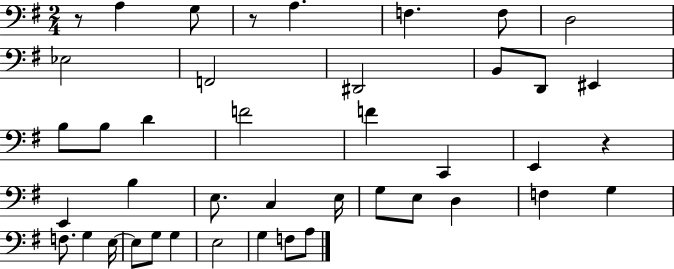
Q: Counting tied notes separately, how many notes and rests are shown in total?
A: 42